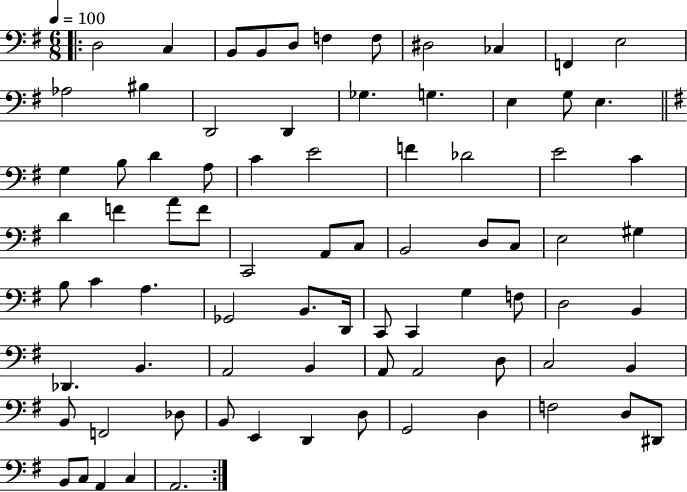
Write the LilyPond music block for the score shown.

{
  \clef bass
  \numericTimeSignature
  \time 6/8
  \key g \major
  \tempo 4 = 100
  \repeat volta 2 { \bar ".|:" d2 c4 | b,8 b,8 d8 f4 f8 | dis2 ces4 | f,4 e2 | \break aes2 bis4 | d,2 d,4 | ges4. g4. | e4 g8 e4. | \break \bar "||" \break \key e \minor g4 b8 d'4 a8 | c'4 e'2 | f'4 des'2 | e'2 c'4 | \break d'4 f'4 a'8 f'8 | c,2 a,8 c8 | b,2 d8 c8 | e2 gis4 | \break b8 c'4 a4. | ges,2 b,8. d,16 | c,8 c,4 g4 f8 | d2 b,4 | \break des,4. b,4. | a,2 b,4 | a,8 a,2 d8 | c2 b,4 | \break b,8 f,2 des8 | b,8 e,4 d,4 d8 | g,2 d4 | f2 d8 dis,8 | \break b,8 c8 a,4 c4 | a,2. | }
}